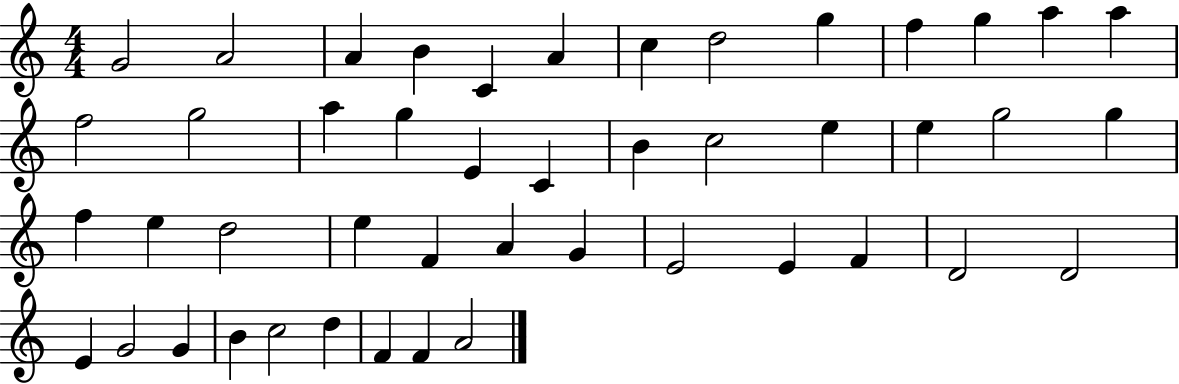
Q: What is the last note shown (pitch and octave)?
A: A4